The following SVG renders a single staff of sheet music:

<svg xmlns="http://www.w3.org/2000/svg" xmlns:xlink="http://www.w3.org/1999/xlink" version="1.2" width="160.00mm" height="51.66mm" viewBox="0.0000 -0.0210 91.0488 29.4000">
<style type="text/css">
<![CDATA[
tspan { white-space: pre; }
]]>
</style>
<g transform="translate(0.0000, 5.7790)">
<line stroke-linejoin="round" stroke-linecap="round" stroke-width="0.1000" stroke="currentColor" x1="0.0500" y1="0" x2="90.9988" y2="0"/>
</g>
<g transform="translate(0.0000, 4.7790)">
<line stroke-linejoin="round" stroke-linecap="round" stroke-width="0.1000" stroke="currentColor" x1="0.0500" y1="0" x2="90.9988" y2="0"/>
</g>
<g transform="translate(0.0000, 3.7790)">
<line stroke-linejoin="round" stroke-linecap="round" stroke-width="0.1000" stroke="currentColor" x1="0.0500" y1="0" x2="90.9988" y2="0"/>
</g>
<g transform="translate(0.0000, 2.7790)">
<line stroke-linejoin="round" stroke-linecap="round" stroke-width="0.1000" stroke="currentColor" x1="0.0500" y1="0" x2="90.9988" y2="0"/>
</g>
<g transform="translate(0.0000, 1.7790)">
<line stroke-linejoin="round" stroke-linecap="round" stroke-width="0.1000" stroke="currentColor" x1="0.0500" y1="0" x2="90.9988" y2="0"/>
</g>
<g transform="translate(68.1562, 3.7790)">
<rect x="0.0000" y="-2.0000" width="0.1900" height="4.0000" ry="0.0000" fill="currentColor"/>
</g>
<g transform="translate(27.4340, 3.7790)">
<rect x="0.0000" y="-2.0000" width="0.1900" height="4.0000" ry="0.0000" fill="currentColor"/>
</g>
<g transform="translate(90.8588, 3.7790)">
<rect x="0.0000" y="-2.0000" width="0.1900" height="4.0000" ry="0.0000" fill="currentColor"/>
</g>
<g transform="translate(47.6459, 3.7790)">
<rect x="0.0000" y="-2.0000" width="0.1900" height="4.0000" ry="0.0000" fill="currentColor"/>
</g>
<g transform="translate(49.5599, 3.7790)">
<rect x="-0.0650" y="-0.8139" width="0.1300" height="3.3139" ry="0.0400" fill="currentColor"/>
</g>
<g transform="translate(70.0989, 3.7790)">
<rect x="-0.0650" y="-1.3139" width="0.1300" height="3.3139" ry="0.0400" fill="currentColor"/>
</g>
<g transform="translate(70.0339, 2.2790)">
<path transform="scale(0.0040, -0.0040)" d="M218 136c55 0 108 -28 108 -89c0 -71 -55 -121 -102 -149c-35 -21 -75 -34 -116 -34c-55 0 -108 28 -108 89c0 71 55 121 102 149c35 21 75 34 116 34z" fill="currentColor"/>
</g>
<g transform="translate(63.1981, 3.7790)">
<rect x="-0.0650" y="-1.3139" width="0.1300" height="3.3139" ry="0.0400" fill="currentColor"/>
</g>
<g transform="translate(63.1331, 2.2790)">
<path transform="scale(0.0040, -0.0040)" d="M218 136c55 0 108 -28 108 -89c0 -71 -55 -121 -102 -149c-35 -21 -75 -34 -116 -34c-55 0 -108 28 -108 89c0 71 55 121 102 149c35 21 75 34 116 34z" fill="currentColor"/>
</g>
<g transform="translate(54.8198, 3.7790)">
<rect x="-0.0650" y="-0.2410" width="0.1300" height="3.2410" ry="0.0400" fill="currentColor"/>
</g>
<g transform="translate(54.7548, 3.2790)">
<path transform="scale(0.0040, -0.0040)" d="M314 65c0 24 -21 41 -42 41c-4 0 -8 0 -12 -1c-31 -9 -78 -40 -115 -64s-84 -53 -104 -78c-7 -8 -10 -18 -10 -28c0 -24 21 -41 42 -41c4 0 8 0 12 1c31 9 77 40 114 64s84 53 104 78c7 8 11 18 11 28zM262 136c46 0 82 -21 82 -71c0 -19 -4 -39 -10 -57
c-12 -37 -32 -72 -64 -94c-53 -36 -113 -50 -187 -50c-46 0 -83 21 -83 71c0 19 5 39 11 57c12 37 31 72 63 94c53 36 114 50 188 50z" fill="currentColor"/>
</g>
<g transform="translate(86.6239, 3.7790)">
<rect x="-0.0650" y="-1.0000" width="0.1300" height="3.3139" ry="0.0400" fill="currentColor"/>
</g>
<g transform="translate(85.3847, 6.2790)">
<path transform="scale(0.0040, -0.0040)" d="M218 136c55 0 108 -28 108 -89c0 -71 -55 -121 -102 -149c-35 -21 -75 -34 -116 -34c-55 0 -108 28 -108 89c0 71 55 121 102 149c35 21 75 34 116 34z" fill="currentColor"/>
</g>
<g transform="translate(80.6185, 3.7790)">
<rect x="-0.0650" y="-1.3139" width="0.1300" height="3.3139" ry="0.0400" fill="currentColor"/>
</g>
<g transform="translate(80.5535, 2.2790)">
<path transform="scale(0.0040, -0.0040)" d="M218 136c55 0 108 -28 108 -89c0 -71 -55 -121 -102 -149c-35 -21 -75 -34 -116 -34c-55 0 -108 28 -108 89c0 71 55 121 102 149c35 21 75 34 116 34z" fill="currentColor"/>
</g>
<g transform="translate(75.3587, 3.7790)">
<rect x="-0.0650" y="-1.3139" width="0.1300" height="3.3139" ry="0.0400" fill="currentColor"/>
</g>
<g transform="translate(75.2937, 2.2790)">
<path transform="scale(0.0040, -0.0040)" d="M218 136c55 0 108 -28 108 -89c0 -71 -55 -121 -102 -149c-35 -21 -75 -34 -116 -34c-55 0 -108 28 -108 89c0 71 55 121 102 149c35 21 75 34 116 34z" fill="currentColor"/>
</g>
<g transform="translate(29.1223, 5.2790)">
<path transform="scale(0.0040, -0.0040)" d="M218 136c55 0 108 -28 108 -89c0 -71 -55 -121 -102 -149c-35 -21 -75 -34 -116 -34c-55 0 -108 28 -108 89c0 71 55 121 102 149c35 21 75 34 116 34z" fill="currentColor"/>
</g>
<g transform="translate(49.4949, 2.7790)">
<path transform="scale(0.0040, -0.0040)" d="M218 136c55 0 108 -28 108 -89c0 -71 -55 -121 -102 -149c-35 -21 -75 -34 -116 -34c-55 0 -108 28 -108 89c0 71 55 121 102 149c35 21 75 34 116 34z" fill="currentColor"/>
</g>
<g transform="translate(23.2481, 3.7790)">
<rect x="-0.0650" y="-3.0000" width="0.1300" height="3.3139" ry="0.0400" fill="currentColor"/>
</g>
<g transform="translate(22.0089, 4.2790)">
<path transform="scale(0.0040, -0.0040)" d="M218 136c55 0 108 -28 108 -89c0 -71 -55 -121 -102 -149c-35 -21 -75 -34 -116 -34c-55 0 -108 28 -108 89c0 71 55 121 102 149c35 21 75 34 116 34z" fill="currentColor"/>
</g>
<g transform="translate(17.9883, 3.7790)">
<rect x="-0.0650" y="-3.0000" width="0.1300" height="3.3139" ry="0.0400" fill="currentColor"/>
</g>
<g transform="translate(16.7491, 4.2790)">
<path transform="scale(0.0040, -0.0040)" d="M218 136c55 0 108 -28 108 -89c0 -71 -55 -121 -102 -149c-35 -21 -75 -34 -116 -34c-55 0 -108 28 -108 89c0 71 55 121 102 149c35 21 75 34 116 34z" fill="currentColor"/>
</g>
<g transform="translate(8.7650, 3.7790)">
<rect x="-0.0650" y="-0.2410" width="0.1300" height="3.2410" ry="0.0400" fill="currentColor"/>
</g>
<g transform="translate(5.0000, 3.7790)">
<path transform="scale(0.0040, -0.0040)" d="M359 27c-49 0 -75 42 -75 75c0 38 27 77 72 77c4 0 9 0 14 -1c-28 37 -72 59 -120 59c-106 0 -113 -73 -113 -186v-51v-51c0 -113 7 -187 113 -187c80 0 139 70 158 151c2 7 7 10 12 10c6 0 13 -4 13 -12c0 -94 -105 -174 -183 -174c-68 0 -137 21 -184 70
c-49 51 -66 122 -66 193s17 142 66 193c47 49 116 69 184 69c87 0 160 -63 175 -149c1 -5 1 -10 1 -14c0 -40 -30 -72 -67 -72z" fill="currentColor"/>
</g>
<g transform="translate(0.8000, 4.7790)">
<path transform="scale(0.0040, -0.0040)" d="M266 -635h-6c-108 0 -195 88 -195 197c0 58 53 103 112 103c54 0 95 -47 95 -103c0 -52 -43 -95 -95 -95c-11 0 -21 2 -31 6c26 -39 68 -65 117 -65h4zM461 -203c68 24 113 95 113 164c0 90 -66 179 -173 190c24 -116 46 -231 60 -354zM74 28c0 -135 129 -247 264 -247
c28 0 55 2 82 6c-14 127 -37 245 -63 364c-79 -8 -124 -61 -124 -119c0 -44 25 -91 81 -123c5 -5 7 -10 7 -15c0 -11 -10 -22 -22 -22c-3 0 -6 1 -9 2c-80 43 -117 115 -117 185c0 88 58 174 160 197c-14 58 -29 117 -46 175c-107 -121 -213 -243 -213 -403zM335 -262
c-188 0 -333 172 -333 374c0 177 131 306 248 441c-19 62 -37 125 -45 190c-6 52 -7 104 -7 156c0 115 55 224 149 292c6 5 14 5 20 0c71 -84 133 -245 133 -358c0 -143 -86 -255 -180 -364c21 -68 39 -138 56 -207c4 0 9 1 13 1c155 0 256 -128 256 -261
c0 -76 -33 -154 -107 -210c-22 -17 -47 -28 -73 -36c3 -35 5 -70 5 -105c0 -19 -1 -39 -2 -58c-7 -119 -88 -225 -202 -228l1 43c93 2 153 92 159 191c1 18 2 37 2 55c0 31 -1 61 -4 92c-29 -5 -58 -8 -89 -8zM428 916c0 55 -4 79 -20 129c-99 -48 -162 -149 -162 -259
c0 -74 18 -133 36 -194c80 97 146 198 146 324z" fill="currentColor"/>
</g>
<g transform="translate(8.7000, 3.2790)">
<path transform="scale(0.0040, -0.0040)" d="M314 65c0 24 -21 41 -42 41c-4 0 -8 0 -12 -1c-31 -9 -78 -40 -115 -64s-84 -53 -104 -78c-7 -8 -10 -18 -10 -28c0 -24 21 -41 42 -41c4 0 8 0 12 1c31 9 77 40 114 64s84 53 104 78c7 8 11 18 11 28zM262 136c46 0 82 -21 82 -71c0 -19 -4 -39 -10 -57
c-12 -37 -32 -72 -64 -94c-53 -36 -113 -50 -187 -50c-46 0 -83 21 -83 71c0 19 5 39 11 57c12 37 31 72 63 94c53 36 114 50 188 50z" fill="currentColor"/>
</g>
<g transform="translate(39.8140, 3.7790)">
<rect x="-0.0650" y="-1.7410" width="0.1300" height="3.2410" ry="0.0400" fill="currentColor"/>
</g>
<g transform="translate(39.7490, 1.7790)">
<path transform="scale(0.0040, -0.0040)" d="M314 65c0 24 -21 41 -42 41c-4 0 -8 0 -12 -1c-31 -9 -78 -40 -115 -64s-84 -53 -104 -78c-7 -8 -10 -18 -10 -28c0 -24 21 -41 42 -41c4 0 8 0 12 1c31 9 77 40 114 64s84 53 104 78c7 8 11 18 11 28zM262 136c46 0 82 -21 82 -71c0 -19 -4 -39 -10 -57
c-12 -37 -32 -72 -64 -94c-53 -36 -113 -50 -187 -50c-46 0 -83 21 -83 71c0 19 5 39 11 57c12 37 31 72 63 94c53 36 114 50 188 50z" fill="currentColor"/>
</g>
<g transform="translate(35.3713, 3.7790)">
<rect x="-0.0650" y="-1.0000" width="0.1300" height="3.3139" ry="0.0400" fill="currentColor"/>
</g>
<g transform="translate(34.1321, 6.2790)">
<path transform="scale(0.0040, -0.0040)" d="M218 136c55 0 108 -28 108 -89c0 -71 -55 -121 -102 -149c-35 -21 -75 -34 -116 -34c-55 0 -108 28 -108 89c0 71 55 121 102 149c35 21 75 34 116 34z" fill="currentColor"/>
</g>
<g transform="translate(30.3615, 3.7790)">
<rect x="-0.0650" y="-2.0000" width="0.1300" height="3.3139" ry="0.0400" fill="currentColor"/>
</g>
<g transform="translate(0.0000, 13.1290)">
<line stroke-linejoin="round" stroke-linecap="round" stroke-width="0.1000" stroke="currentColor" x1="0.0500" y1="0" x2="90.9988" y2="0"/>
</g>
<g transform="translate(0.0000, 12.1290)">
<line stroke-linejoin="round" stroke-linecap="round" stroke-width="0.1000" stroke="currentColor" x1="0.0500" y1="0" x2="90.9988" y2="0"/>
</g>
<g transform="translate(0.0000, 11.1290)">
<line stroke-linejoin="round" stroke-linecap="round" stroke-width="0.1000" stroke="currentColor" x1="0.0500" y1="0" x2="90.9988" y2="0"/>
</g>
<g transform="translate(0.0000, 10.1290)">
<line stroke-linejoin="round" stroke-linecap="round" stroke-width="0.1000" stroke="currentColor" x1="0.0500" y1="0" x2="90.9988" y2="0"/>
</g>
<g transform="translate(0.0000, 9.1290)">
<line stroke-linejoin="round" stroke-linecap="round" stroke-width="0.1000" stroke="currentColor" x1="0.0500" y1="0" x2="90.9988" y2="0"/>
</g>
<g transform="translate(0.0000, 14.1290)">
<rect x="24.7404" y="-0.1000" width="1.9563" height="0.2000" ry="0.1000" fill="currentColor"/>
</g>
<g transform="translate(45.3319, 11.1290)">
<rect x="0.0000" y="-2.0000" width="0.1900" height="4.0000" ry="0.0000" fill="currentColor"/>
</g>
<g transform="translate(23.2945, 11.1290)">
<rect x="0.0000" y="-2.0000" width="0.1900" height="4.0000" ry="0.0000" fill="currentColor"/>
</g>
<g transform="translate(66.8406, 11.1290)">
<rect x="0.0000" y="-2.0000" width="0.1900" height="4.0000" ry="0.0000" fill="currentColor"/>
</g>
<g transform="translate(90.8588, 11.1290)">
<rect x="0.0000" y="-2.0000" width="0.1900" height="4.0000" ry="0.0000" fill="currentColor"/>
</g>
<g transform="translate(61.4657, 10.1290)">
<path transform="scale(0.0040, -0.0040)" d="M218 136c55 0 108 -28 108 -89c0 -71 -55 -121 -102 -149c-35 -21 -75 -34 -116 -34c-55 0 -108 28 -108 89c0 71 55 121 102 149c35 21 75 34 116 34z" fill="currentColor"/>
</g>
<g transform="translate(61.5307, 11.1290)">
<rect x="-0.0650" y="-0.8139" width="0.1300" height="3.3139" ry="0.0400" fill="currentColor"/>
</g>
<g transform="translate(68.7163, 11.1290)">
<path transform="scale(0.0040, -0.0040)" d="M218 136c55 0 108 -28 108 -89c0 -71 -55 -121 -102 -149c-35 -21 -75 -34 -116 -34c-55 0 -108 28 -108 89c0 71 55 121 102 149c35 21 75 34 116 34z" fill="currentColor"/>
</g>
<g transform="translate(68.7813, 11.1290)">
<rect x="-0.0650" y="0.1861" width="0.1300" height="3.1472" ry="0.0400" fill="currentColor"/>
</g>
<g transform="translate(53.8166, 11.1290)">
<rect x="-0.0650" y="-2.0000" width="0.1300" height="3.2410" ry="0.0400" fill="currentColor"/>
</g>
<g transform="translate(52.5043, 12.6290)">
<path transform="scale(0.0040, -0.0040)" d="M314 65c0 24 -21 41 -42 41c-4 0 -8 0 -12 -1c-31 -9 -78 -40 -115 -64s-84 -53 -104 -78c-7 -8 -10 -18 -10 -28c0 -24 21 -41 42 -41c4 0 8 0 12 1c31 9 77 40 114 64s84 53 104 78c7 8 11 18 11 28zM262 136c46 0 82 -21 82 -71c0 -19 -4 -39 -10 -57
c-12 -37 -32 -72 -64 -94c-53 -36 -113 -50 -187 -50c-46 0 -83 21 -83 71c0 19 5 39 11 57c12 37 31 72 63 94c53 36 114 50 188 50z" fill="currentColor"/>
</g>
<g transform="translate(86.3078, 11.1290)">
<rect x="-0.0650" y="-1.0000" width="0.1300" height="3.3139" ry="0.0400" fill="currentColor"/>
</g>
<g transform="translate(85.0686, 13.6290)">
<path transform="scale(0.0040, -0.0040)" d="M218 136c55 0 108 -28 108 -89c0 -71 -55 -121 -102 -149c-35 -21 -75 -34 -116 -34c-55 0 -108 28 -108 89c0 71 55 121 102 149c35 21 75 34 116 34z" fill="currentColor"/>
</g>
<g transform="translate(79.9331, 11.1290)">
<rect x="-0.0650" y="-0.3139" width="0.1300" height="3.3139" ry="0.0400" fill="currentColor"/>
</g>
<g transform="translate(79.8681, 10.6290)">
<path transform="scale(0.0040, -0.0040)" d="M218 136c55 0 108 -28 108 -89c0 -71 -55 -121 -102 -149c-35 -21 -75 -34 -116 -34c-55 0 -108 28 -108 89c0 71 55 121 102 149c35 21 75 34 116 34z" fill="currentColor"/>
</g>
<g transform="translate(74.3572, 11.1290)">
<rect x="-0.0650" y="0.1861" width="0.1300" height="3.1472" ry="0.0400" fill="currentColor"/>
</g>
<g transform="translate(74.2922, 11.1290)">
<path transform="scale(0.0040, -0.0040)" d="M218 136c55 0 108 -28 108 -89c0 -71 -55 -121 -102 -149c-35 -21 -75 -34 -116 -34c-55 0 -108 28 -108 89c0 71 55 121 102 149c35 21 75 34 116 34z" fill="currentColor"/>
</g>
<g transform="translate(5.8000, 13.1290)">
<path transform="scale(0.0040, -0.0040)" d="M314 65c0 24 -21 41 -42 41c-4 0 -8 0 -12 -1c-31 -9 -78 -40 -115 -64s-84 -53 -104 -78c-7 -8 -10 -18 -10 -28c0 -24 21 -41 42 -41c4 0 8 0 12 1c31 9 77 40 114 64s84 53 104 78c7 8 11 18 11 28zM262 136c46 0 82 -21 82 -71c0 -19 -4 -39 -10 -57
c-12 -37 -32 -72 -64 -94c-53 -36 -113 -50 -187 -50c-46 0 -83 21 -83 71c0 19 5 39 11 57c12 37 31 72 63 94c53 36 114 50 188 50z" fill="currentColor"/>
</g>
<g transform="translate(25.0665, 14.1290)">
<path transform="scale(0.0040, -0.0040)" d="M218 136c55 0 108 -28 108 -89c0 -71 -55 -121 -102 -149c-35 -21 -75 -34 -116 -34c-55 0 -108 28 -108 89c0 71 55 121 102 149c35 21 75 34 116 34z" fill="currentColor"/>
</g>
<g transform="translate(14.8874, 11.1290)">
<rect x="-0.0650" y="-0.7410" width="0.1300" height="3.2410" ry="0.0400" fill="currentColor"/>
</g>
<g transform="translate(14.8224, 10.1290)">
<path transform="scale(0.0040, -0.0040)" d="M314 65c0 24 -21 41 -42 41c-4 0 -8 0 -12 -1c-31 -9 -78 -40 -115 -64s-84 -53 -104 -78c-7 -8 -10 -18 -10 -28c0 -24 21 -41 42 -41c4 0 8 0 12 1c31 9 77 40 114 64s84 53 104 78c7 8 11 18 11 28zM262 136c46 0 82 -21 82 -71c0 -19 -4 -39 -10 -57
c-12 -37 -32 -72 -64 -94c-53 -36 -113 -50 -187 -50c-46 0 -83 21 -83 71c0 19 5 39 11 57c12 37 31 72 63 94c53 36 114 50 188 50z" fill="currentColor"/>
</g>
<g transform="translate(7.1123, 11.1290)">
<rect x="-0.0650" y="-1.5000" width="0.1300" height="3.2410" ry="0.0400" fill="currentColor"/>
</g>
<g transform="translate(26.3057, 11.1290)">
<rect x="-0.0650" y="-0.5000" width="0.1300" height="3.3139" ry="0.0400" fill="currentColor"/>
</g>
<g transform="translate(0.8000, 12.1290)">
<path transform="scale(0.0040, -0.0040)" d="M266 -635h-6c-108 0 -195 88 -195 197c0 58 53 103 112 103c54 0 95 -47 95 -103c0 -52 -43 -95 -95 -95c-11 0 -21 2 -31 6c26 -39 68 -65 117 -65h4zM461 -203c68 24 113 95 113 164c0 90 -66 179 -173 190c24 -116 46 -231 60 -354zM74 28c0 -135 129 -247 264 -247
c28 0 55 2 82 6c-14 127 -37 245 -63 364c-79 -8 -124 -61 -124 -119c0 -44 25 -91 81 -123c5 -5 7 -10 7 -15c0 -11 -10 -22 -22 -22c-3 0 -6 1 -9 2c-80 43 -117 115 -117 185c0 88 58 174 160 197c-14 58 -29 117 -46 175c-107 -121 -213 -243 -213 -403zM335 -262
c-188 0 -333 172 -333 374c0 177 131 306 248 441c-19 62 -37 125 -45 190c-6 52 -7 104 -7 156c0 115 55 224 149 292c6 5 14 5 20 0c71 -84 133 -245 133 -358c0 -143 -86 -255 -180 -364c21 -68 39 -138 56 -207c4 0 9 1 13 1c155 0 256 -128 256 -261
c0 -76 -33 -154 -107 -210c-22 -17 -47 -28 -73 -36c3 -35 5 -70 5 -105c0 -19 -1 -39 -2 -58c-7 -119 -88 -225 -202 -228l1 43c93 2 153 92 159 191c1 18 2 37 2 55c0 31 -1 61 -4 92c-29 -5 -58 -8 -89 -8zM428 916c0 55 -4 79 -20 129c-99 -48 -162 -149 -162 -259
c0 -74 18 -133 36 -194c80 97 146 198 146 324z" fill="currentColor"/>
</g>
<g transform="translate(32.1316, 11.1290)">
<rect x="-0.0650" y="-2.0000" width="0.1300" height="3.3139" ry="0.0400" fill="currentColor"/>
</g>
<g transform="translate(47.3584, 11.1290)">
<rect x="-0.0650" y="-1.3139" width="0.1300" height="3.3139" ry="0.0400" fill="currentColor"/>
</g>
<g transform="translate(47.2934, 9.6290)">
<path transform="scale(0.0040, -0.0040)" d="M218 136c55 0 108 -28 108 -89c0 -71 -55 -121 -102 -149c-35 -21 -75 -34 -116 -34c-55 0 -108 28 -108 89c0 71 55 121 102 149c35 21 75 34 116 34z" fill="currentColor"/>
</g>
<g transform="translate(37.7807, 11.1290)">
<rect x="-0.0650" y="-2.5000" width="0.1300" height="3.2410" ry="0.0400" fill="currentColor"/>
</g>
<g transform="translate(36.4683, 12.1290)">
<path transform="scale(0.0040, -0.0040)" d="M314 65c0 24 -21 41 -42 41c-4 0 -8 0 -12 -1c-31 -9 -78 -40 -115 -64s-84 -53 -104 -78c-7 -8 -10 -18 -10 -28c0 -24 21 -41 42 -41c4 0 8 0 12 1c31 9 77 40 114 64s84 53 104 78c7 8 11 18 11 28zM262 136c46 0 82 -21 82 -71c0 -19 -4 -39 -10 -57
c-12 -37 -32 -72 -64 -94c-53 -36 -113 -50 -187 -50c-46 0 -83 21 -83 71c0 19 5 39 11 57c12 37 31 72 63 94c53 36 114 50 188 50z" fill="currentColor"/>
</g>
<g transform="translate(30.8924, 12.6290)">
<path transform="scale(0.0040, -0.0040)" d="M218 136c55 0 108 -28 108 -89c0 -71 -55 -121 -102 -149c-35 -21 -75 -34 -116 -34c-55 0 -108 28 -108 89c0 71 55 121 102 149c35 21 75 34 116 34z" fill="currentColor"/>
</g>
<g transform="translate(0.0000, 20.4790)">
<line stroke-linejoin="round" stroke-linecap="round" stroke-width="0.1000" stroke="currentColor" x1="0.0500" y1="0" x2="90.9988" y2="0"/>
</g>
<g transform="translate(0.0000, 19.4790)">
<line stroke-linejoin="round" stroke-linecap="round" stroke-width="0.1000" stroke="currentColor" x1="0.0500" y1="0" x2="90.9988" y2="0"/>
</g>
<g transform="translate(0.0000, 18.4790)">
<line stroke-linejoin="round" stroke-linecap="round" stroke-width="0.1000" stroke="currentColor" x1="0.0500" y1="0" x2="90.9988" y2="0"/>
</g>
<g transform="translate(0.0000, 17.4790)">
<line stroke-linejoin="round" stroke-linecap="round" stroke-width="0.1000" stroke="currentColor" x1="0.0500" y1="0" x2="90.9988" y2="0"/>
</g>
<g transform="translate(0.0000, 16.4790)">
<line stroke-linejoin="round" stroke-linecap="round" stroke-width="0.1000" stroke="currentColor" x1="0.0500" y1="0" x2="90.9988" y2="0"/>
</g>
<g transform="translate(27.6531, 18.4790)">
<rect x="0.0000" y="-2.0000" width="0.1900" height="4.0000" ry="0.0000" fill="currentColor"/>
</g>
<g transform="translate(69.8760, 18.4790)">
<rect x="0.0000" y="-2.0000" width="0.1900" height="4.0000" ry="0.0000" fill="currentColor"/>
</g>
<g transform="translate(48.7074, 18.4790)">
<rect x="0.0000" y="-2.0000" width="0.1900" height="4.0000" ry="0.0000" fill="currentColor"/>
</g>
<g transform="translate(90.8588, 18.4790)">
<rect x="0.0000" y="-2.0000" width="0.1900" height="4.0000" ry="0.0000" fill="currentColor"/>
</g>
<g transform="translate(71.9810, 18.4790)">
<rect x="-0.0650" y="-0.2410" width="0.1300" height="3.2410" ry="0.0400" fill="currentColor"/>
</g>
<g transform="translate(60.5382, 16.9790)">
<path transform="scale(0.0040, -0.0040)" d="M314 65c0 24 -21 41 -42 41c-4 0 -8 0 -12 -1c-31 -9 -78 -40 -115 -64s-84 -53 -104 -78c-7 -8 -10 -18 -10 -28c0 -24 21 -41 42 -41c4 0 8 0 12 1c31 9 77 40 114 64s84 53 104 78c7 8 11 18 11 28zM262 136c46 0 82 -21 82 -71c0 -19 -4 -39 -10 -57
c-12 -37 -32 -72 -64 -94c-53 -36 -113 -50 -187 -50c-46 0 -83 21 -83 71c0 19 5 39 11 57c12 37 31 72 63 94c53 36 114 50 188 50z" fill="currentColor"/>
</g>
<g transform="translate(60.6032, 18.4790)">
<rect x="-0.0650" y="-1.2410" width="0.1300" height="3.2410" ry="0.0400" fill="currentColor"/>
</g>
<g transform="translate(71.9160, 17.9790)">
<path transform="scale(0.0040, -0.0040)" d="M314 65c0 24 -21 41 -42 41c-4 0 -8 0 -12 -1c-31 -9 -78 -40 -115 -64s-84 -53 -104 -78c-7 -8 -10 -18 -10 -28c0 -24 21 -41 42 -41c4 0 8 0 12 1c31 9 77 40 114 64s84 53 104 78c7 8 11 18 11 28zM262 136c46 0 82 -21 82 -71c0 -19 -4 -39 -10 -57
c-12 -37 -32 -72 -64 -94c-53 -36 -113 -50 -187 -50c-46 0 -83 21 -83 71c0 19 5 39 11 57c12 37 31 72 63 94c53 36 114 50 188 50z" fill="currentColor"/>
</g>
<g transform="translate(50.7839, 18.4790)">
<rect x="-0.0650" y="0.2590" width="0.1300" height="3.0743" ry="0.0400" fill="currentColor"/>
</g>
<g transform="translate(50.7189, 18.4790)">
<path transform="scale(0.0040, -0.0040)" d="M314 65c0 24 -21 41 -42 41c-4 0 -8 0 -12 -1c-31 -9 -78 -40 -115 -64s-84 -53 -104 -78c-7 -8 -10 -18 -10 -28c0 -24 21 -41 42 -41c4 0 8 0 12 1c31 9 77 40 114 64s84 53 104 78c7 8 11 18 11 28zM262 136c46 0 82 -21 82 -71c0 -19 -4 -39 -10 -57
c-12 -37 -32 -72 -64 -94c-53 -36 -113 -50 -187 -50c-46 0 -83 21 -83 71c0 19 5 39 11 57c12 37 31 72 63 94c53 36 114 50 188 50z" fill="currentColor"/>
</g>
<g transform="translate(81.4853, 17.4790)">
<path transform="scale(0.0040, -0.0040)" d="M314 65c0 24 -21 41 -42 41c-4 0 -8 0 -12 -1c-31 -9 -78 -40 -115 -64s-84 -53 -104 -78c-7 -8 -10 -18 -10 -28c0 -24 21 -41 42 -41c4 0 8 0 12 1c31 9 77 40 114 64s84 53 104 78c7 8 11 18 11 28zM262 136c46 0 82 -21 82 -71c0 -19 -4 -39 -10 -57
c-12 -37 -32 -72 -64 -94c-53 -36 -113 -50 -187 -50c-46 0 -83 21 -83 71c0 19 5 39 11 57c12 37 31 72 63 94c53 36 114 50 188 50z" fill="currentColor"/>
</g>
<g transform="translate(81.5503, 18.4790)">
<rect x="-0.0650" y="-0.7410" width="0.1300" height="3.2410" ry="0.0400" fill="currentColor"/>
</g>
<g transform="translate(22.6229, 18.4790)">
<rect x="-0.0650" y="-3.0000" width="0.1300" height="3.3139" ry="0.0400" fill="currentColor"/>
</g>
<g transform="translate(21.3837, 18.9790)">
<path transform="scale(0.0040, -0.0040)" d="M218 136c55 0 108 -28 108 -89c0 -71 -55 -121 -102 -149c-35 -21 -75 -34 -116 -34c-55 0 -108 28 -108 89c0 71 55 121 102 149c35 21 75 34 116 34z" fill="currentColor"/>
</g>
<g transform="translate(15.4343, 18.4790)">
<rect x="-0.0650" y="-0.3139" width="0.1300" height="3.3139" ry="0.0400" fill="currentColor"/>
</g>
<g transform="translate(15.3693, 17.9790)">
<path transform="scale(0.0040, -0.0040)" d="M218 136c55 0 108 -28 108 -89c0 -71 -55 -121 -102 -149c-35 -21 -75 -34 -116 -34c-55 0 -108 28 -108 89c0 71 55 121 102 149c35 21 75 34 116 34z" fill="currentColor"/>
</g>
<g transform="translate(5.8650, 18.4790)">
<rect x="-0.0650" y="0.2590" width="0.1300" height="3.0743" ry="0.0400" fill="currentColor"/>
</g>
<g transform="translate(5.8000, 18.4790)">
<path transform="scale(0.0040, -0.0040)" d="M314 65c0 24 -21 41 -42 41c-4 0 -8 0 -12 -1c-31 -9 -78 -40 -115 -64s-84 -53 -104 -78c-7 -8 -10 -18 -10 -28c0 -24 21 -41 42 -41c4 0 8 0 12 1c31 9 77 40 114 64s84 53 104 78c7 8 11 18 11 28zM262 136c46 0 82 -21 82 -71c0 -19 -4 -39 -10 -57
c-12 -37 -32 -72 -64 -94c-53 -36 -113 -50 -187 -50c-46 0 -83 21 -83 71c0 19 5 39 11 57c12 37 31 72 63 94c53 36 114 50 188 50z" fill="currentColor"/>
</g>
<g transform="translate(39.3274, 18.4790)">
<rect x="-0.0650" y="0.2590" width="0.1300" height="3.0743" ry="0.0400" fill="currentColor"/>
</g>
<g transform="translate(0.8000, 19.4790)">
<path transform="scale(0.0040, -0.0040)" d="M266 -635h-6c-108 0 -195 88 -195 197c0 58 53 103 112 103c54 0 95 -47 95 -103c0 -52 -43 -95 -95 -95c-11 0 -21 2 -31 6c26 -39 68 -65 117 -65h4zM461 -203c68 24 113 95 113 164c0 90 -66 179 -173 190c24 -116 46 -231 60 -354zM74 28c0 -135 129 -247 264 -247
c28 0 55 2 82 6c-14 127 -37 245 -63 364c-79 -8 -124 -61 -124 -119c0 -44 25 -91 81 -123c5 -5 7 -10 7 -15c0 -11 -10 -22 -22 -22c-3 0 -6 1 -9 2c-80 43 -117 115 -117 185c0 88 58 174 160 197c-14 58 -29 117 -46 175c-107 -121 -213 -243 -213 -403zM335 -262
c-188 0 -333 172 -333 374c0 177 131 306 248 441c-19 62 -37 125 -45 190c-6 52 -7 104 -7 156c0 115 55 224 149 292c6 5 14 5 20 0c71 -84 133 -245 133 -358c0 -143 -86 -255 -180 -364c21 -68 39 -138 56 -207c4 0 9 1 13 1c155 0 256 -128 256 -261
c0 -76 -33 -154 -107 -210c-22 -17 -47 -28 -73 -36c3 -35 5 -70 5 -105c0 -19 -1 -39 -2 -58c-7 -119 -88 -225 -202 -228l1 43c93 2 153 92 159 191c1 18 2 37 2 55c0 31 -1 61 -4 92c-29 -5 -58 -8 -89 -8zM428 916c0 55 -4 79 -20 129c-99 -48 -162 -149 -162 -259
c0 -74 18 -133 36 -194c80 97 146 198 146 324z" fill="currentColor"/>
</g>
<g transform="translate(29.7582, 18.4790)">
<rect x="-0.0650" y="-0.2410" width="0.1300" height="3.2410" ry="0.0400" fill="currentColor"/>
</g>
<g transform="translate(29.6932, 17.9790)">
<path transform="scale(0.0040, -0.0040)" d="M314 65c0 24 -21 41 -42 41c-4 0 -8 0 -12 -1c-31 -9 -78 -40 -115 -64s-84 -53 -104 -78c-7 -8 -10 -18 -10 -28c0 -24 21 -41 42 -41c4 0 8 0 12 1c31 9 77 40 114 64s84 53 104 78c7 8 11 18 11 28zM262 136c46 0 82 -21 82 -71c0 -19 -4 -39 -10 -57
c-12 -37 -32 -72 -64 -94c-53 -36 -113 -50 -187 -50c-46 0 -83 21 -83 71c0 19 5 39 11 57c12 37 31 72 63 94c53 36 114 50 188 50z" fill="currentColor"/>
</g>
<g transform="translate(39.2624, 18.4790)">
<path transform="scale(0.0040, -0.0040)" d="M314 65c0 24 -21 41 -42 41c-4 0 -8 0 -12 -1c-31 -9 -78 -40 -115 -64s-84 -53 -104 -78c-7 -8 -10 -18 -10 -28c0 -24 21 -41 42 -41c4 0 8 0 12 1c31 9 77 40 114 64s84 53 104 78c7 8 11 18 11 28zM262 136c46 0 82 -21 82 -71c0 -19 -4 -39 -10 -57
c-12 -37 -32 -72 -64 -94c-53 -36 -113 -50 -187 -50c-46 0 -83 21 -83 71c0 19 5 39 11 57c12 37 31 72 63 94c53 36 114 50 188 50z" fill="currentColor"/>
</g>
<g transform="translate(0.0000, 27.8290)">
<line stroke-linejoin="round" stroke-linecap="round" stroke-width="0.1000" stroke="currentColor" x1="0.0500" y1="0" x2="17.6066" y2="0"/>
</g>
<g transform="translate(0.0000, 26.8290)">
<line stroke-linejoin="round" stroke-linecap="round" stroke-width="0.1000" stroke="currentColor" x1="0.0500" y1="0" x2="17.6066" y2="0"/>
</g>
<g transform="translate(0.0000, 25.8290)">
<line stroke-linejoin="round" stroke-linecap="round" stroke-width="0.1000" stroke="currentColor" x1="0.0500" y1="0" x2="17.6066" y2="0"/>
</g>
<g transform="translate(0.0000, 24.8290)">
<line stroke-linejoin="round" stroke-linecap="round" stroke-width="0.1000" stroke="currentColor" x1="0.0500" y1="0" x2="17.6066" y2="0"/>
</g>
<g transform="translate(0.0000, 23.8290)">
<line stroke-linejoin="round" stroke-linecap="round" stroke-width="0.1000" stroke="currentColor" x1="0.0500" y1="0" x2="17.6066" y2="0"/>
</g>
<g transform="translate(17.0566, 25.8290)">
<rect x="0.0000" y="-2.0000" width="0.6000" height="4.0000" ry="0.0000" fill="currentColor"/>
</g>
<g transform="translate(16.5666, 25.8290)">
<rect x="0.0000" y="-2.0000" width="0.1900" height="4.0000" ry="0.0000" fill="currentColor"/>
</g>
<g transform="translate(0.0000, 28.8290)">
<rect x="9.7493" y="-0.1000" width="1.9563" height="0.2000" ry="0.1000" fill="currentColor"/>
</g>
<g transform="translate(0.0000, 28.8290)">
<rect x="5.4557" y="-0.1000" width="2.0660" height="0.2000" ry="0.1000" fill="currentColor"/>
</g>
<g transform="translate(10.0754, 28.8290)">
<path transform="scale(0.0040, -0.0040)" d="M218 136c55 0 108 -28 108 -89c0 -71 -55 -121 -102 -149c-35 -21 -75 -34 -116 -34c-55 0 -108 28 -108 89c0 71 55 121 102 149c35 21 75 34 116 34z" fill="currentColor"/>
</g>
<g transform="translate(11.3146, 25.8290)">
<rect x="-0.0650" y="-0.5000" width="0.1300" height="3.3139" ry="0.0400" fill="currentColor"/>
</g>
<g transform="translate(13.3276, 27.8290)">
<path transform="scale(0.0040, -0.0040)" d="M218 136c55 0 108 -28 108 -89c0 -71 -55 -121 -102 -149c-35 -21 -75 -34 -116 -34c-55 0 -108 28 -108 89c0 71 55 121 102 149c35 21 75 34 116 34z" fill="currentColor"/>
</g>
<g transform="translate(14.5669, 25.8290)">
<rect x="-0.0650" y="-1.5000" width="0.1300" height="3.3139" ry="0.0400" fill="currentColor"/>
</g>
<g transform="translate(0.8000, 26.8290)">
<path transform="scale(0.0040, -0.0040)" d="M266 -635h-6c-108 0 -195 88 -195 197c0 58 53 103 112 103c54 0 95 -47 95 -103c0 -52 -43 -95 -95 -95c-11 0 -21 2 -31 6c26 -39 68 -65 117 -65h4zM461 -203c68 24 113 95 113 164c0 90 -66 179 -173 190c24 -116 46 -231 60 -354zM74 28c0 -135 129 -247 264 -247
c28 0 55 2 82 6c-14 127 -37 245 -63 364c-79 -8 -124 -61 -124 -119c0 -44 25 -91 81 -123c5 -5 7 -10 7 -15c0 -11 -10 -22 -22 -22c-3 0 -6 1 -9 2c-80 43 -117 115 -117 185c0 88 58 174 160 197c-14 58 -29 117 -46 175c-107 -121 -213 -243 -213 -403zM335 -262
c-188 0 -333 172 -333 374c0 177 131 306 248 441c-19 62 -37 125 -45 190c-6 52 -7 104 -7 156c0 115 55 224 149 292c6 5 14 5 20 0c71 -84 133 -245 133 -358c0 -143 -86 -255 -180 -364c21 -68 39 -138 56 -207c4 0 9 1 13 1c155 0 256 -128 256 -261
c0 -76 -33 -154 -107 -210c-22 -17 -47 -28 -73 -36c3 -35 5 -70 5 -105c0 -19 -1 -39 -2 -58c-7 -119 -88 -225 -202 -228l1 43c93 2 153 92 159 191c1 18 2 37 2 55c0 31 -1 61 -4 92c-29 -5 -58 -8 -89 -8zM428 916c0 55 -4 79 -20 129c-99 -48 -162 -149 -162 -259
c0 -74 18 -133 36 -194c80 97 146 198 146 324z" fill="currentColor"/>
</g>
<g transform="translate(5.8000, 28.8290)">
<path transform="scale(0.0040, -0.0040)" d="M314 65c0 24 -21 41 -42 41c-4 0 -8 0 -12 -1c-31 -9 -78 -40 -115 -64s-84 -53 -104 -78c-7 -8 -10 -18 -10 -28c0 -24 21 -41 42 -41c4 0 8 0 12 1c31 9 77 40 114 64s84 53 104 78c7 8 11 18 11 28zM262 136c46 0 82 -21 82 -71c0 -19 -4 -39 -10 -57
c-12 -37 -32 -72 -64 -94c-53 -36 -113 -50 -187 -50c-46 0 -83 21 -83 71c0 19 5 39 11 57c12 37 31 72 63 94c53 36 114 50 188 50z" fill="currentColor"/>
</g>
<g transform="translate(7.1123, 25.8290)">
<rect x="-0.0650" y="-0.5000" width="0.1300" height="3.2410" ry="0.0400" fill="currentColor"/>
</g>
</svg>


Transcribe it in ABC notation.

X:1
T:
M:C
L:1/8
K:C
c4 A2 A2 | F2 D2 f4 | d2 c4 e2 | e2 e2 e2 D2 |
E4 d4 | C2 F2 G4 | e2 F4 d2 | B2 B2 c2 D2 |
B4 c2 A2 | c4 B4 | B4 e4 | c4 d4 |
C4 C2 E2 |]